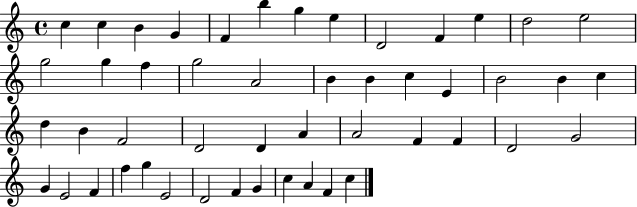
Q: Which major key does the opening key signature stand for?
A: C major